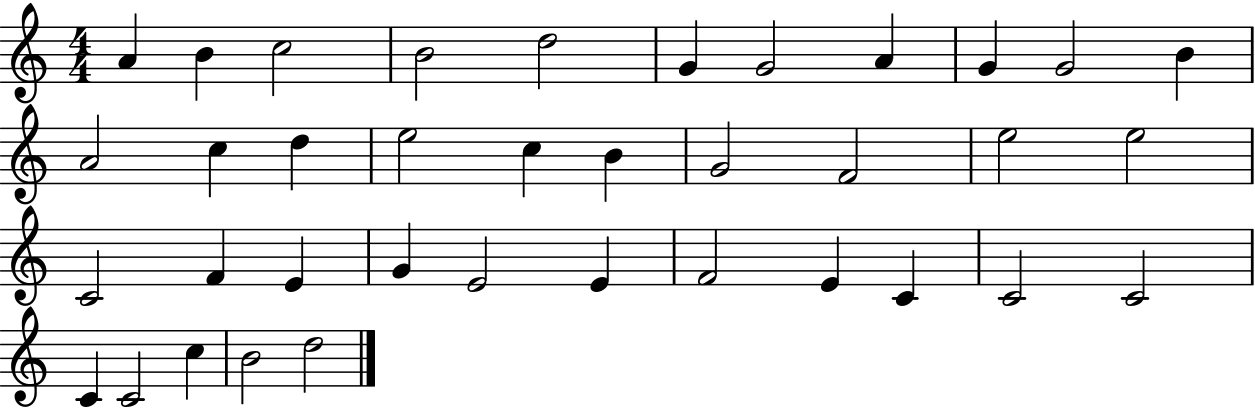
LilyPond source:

{
  \clef treble
  \numericTimeSignature
  \time 4/4
  \key c \major
  a'4 b'4 c''2 | b'2 d''2 | g'4 g'2 a'4 | g'4 g'2 b'4 | \break a'2 c''4 d''4 | e''2 c''4 b'4 | g'2 f'2 | e''2 e''2 | \break c'2 f'4 e'4 | g'4 e'2 e'4 | f'2 e'4 c'4 | c'2 c'2 | \break c'4 c'2 c''4 | b'2 d''2 | \bar "|."
}